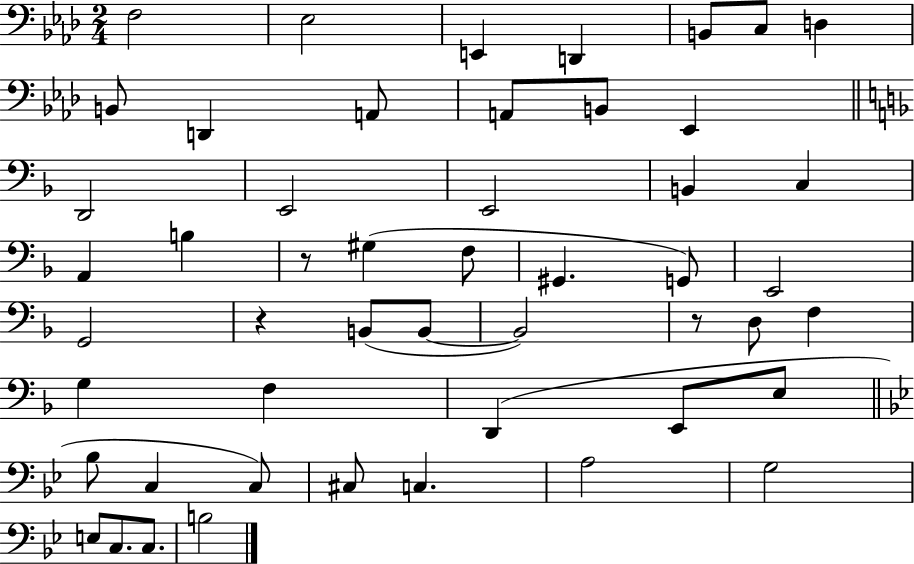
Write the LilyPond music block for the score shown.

{
  \clef bass
  \numericTimeSignature
  \time 2/4
  \key aes \major
  f2 | ees2 | e,4 d,4 | b,8 c8 d4 | \break b,8 d,4 a,8 | a,8 b,8 ees,4 | \bar "||" \break \key d \minor d,2 | e,2 | e,2 | b,4 c4 | \break a,4 b4 | r8 gis4( f8 | gis,4. g,8) | e,2 | \break g,2 | r4 b,8( b,8~ | b,2) | r8 d8 f4 | \break g4 f4 | d,4( e,8 e8 | \bar "||" \break \key bes \major bes8 c4 c8) | cis8 c4. | a2 | g2 | \break e8 c8. c8. | b2 | \bar "|."
}